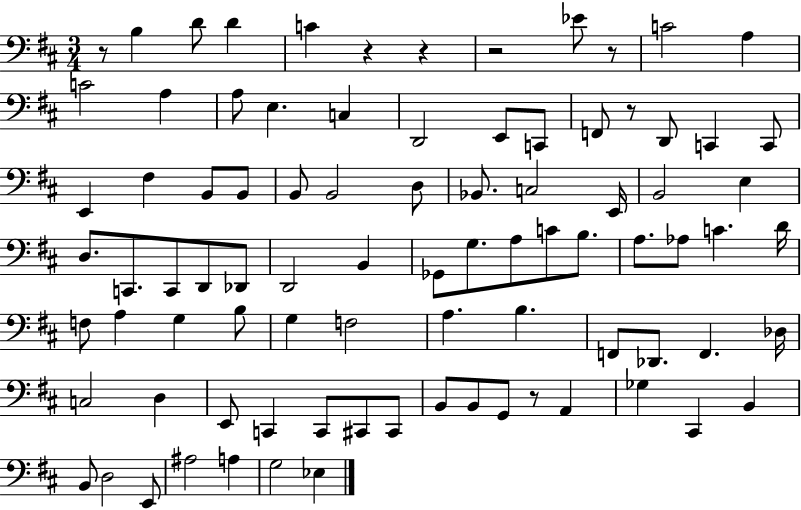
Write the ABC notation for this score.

X:1
T:
M:3/4
L:1/8
K:D clef=bass
z B,2 D D2 | =C2 z2 z2 | z4 _E z | =C4 A,2 |
=C4 A,2 | A, E,3 =C,2 | D,,4 E,, =C,, | =F,, z D,, =C,,2 =C,, |
E,,2 F,2 B,, B,, | B,, B,,4 D, | _B,,3/2 =C,4 E,,/2 | B,,4 E,2 |
D,3/2 =C,,3/2 =C,, D,, _D,, | D,,4 B,,2 | _G,, =G,3/2 A, =C B,3/2 | A,3/2 _A, =C3 D/2 |
=F, A,2 G,2 B, | G,2 =F,4 | A,3 B,3 | =F,, _D,,3/2 =F,,3 _D,/2 |
=C,4 D,2 | E,, =C,,2 =C,, ^C,, ^C,, | B,, B,, G,, z A,,2 | _G,2 C,,2 B,,2 |
B,, D,4 E,, | ^A,4 =A,2 | G,4 _E,2 |]